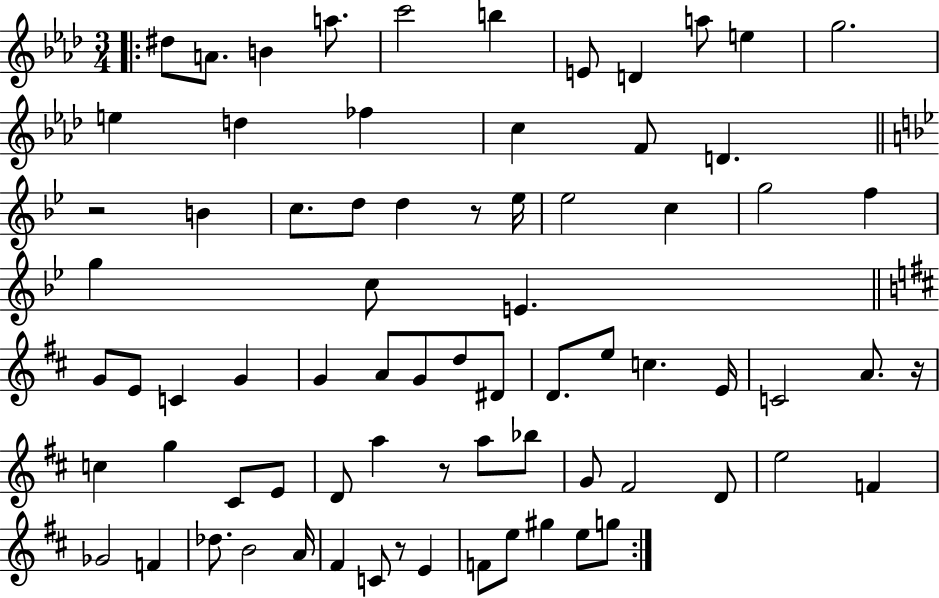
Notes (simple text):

D#5/e A4/e. B4/q A5/e. C6/h B5/q E4/e D4/q A5/e E5/q G5/h. E5/q D5/q Fb5/q C5/q F4/e D4/q. R/h B4/q C5/e. D5/e D5/q R/e Eb5/s Eb5/h C5/q G5/h F5/q G5/q C5/e E4/q. G4/e E4/e C4/q G4/q G4/q A4/e G4/e D5/e D#4/e D4/e. E5/e C5/q. E4/s C4/h A4/e. R/s C5/q G5/q C#4/e E4/e D4/e A5/q R/e A5/e Bb5/e G4/e F#4/h D4/e E5/h F4/q Gb4/h F4/q Db5/e. B4/h A4/s F#4/q C4/e R/e E4/q F4/e E5/e G#5/q E5/e G5/e